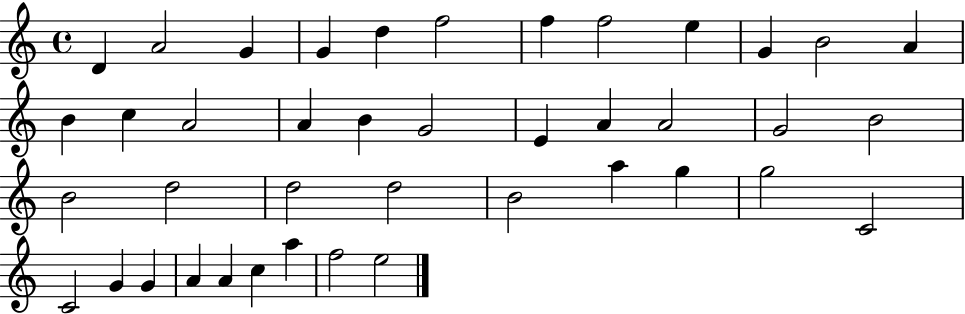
D4/q A4/h G4/q G4/q D5/q F5/h F5/q F5/h E5/q G4/q B4/h A4/q B4/q C5/q A4/h A4/q B4/q G4/h E4/q A4/q A4/h G4/h B4/h B4/h D5/h D5/h D5/h B4/h A5/q G5/q G5/h C4/h C4/h G4/q G4/q A4/q A4/q C5/q A5/q F5/h E5/h